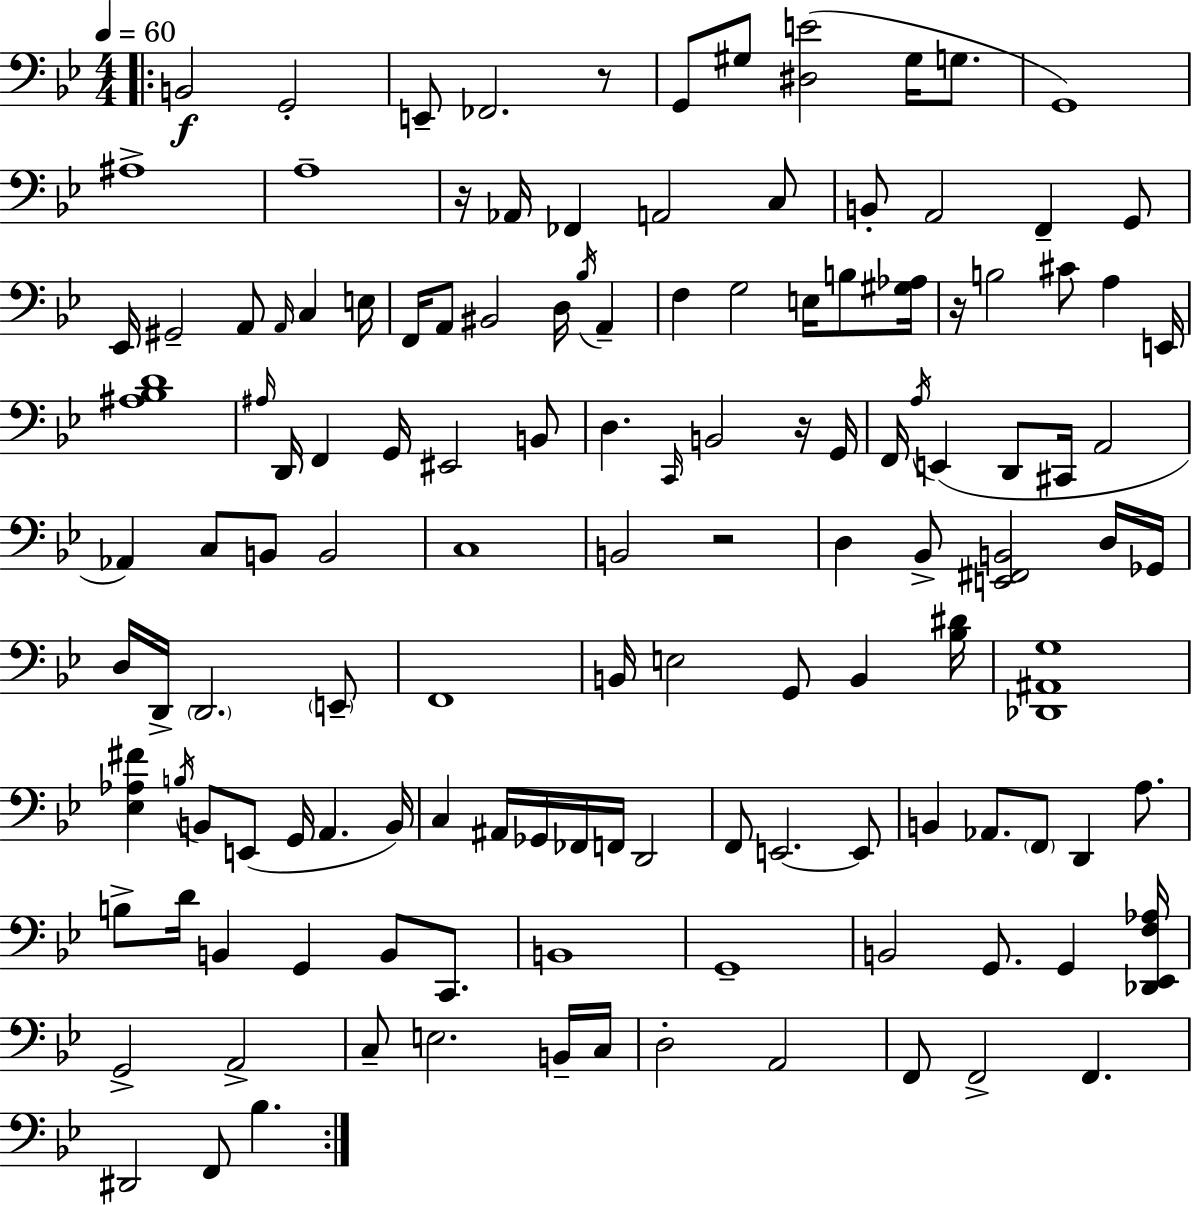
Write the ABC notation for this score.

X:1
T:
M:4/4
L:1/8
Q:1/4=60
K:Gm clef=bass
|: !f!=B,,4 .G,,4 | !tenuto!=E,, _F,,6 z | G,, ^G, ([^D,=E]4 ^G,/2 =G,3/2 | G,,8) |
!accent!^A,8 | !tenuto!A,8 | z/2 _A,,/2 _F,,2 =A,,4 C, | .=B,, A,,4 !tenuto!F,,2 G,, |
E,,/2 !tenuto!^G,,4 A,, {A,,/2} C,2 =E,/2 | F,,/2 A,, ^B,,4 D,/2 {/_B,/2} !tenuto!A,,2 | F,2 G,4 =E,/2 =B, [^G,_A,]/2 | z/2 =B,4 ^C A,2 =E,,/2 |
[^A,B,D]8 | {^A,/2} D,,/2 F,,2 G,,/2 ^E,,4 =B,, | D,3 {C,,/2} =B,,4 z/2 G,,/2 | F,,/2 {/A,/2} (=E,,2 D,, ^C,,/2 A,,4 |
_A,,2) C, =B,, =B,,4 | C,8 | =B,,4 z4 | D,2 !accent!B,, [=E,,^F,,=B,,]4 D,/2 _G,,/2 |
D,/2 !accent!D,,/2 D,,6 !tenuto!=E,, | F,,8 | =B,,/2 =E,4 G,, =B,,2 [_B,^D]/2 | [_D,,^A,,G,]8 |
[E,_A,^F]2 {/=B,/2} =B,, (=E,, G,,/2 =A,,3 =B,,/2) | C,2 ^A,,/2 _G,,/2 _F,,/2 =F,,/2 D,,4 | F,, =E,,6- =E,, | =B,,2 _A,,3/2 F,, D,,2 =A,3/2 |
!accent!=B, D/2 =B,,2 G,,2 =B,, C,,3/2 | =B,,8 | !tenuto!G,,8 | =B,,4 G,,3/2 G,,2 [_D,,E,,F,_A,]/2 |
!accent!G,,4 !accent!A,,4 | !tenuto!C, =E,6 !tenuto!=B,,/2 C,/2 | .D,4 A,,4 | F,, !accent!F,,4 F,,3 |
^D,,4 F,, B,3 :|